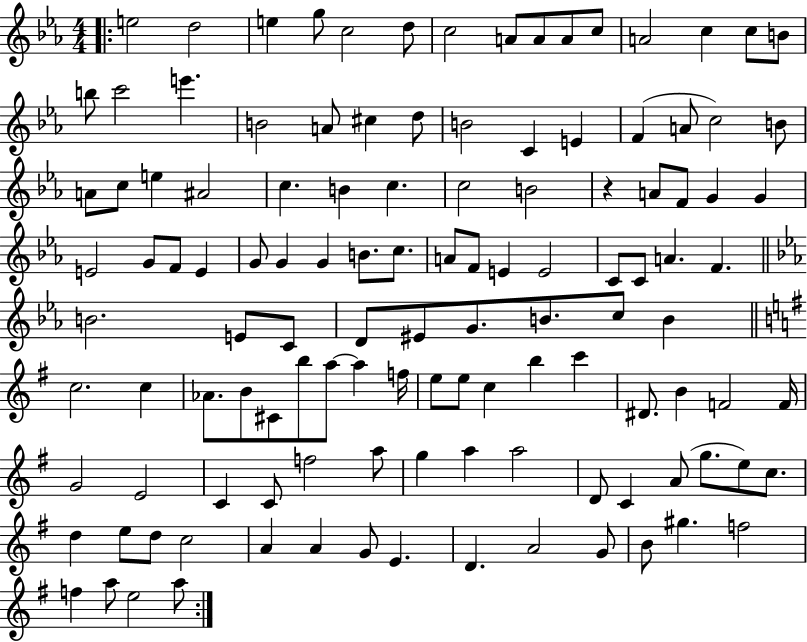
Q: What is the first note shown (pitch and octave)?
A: E5